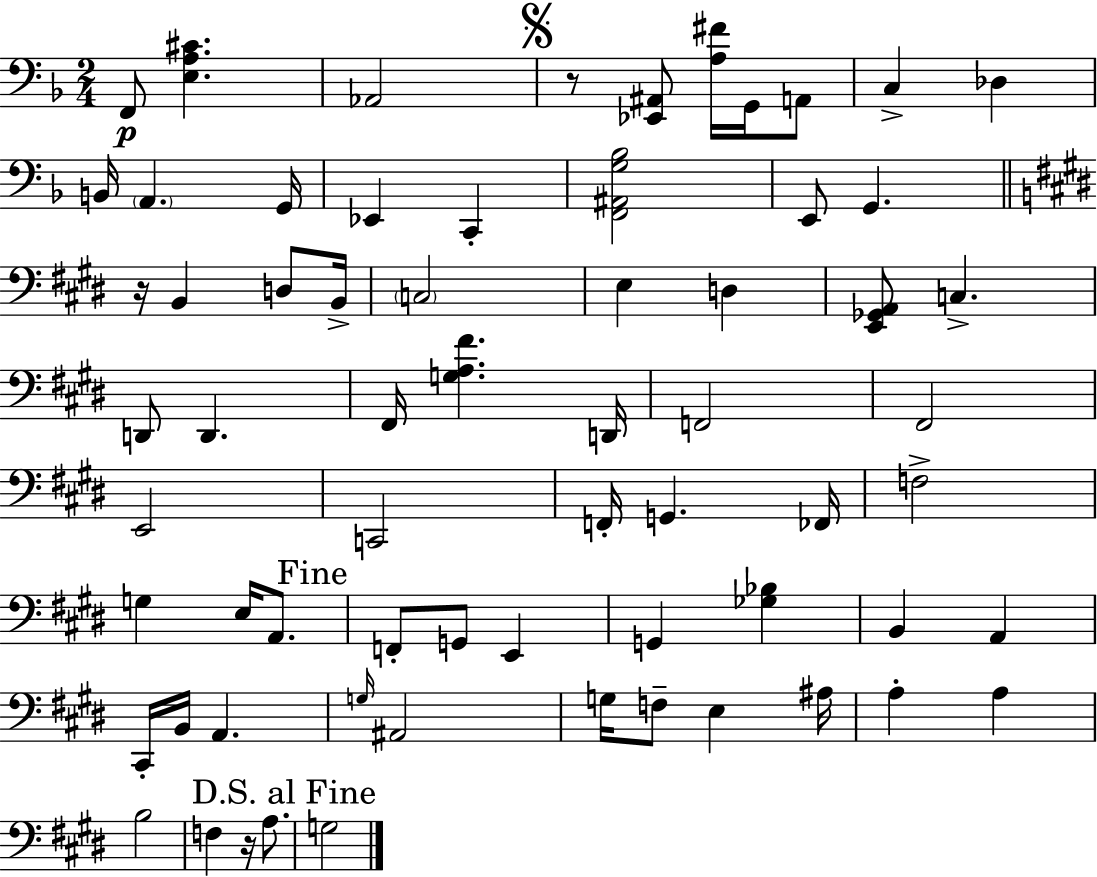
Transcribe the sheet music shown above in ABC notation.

X:1
T:
M:2/4
L:1/8
K:F clef=bass
!p!F,, [E,A,^C]3 | _A,,4 !segno!| z [_E,,^A,,] [=A,^F]/2 G,,/2 =A,, | !accent!C,2 _D,2 |
=B,,/2 A,,3 G,,/2 | _E,,2 .C,,2 | [F,,^A,,G,B,]4 | E,, G,,3 ||
K:E clef=bass
z/2 B,,2 =D, !accent!B,,/2 | =C,4 | E,2 =D,2 | [E,,_G,,A,,] !accent!=C,3 |
=D,, =D,,3 | F,,/2 [=G,A,F]3 =D,,/2 | =F,,4 | F,,4 |
E,,4 | =C,,4 | .=F,,/2 =G,,3 _F,,/2 | !accent!=F,4 |
=G,2 E,/2 A,,3/2 "^Fine"| .=F,, =G,, E,,2 | =G,,2 [_G,_B,]2 | B,,2 A,,2 |
.C,,/2 B,,/2 A,,3 | {=G,/2} ^A,,4 | =G,/2 !tenuto!=F, E,2 ^A,/2 | .A,2 A,2 |
B,4 | =F,2 z/2 A,3/2 | =G,4 "^D.S. al Fine"|]